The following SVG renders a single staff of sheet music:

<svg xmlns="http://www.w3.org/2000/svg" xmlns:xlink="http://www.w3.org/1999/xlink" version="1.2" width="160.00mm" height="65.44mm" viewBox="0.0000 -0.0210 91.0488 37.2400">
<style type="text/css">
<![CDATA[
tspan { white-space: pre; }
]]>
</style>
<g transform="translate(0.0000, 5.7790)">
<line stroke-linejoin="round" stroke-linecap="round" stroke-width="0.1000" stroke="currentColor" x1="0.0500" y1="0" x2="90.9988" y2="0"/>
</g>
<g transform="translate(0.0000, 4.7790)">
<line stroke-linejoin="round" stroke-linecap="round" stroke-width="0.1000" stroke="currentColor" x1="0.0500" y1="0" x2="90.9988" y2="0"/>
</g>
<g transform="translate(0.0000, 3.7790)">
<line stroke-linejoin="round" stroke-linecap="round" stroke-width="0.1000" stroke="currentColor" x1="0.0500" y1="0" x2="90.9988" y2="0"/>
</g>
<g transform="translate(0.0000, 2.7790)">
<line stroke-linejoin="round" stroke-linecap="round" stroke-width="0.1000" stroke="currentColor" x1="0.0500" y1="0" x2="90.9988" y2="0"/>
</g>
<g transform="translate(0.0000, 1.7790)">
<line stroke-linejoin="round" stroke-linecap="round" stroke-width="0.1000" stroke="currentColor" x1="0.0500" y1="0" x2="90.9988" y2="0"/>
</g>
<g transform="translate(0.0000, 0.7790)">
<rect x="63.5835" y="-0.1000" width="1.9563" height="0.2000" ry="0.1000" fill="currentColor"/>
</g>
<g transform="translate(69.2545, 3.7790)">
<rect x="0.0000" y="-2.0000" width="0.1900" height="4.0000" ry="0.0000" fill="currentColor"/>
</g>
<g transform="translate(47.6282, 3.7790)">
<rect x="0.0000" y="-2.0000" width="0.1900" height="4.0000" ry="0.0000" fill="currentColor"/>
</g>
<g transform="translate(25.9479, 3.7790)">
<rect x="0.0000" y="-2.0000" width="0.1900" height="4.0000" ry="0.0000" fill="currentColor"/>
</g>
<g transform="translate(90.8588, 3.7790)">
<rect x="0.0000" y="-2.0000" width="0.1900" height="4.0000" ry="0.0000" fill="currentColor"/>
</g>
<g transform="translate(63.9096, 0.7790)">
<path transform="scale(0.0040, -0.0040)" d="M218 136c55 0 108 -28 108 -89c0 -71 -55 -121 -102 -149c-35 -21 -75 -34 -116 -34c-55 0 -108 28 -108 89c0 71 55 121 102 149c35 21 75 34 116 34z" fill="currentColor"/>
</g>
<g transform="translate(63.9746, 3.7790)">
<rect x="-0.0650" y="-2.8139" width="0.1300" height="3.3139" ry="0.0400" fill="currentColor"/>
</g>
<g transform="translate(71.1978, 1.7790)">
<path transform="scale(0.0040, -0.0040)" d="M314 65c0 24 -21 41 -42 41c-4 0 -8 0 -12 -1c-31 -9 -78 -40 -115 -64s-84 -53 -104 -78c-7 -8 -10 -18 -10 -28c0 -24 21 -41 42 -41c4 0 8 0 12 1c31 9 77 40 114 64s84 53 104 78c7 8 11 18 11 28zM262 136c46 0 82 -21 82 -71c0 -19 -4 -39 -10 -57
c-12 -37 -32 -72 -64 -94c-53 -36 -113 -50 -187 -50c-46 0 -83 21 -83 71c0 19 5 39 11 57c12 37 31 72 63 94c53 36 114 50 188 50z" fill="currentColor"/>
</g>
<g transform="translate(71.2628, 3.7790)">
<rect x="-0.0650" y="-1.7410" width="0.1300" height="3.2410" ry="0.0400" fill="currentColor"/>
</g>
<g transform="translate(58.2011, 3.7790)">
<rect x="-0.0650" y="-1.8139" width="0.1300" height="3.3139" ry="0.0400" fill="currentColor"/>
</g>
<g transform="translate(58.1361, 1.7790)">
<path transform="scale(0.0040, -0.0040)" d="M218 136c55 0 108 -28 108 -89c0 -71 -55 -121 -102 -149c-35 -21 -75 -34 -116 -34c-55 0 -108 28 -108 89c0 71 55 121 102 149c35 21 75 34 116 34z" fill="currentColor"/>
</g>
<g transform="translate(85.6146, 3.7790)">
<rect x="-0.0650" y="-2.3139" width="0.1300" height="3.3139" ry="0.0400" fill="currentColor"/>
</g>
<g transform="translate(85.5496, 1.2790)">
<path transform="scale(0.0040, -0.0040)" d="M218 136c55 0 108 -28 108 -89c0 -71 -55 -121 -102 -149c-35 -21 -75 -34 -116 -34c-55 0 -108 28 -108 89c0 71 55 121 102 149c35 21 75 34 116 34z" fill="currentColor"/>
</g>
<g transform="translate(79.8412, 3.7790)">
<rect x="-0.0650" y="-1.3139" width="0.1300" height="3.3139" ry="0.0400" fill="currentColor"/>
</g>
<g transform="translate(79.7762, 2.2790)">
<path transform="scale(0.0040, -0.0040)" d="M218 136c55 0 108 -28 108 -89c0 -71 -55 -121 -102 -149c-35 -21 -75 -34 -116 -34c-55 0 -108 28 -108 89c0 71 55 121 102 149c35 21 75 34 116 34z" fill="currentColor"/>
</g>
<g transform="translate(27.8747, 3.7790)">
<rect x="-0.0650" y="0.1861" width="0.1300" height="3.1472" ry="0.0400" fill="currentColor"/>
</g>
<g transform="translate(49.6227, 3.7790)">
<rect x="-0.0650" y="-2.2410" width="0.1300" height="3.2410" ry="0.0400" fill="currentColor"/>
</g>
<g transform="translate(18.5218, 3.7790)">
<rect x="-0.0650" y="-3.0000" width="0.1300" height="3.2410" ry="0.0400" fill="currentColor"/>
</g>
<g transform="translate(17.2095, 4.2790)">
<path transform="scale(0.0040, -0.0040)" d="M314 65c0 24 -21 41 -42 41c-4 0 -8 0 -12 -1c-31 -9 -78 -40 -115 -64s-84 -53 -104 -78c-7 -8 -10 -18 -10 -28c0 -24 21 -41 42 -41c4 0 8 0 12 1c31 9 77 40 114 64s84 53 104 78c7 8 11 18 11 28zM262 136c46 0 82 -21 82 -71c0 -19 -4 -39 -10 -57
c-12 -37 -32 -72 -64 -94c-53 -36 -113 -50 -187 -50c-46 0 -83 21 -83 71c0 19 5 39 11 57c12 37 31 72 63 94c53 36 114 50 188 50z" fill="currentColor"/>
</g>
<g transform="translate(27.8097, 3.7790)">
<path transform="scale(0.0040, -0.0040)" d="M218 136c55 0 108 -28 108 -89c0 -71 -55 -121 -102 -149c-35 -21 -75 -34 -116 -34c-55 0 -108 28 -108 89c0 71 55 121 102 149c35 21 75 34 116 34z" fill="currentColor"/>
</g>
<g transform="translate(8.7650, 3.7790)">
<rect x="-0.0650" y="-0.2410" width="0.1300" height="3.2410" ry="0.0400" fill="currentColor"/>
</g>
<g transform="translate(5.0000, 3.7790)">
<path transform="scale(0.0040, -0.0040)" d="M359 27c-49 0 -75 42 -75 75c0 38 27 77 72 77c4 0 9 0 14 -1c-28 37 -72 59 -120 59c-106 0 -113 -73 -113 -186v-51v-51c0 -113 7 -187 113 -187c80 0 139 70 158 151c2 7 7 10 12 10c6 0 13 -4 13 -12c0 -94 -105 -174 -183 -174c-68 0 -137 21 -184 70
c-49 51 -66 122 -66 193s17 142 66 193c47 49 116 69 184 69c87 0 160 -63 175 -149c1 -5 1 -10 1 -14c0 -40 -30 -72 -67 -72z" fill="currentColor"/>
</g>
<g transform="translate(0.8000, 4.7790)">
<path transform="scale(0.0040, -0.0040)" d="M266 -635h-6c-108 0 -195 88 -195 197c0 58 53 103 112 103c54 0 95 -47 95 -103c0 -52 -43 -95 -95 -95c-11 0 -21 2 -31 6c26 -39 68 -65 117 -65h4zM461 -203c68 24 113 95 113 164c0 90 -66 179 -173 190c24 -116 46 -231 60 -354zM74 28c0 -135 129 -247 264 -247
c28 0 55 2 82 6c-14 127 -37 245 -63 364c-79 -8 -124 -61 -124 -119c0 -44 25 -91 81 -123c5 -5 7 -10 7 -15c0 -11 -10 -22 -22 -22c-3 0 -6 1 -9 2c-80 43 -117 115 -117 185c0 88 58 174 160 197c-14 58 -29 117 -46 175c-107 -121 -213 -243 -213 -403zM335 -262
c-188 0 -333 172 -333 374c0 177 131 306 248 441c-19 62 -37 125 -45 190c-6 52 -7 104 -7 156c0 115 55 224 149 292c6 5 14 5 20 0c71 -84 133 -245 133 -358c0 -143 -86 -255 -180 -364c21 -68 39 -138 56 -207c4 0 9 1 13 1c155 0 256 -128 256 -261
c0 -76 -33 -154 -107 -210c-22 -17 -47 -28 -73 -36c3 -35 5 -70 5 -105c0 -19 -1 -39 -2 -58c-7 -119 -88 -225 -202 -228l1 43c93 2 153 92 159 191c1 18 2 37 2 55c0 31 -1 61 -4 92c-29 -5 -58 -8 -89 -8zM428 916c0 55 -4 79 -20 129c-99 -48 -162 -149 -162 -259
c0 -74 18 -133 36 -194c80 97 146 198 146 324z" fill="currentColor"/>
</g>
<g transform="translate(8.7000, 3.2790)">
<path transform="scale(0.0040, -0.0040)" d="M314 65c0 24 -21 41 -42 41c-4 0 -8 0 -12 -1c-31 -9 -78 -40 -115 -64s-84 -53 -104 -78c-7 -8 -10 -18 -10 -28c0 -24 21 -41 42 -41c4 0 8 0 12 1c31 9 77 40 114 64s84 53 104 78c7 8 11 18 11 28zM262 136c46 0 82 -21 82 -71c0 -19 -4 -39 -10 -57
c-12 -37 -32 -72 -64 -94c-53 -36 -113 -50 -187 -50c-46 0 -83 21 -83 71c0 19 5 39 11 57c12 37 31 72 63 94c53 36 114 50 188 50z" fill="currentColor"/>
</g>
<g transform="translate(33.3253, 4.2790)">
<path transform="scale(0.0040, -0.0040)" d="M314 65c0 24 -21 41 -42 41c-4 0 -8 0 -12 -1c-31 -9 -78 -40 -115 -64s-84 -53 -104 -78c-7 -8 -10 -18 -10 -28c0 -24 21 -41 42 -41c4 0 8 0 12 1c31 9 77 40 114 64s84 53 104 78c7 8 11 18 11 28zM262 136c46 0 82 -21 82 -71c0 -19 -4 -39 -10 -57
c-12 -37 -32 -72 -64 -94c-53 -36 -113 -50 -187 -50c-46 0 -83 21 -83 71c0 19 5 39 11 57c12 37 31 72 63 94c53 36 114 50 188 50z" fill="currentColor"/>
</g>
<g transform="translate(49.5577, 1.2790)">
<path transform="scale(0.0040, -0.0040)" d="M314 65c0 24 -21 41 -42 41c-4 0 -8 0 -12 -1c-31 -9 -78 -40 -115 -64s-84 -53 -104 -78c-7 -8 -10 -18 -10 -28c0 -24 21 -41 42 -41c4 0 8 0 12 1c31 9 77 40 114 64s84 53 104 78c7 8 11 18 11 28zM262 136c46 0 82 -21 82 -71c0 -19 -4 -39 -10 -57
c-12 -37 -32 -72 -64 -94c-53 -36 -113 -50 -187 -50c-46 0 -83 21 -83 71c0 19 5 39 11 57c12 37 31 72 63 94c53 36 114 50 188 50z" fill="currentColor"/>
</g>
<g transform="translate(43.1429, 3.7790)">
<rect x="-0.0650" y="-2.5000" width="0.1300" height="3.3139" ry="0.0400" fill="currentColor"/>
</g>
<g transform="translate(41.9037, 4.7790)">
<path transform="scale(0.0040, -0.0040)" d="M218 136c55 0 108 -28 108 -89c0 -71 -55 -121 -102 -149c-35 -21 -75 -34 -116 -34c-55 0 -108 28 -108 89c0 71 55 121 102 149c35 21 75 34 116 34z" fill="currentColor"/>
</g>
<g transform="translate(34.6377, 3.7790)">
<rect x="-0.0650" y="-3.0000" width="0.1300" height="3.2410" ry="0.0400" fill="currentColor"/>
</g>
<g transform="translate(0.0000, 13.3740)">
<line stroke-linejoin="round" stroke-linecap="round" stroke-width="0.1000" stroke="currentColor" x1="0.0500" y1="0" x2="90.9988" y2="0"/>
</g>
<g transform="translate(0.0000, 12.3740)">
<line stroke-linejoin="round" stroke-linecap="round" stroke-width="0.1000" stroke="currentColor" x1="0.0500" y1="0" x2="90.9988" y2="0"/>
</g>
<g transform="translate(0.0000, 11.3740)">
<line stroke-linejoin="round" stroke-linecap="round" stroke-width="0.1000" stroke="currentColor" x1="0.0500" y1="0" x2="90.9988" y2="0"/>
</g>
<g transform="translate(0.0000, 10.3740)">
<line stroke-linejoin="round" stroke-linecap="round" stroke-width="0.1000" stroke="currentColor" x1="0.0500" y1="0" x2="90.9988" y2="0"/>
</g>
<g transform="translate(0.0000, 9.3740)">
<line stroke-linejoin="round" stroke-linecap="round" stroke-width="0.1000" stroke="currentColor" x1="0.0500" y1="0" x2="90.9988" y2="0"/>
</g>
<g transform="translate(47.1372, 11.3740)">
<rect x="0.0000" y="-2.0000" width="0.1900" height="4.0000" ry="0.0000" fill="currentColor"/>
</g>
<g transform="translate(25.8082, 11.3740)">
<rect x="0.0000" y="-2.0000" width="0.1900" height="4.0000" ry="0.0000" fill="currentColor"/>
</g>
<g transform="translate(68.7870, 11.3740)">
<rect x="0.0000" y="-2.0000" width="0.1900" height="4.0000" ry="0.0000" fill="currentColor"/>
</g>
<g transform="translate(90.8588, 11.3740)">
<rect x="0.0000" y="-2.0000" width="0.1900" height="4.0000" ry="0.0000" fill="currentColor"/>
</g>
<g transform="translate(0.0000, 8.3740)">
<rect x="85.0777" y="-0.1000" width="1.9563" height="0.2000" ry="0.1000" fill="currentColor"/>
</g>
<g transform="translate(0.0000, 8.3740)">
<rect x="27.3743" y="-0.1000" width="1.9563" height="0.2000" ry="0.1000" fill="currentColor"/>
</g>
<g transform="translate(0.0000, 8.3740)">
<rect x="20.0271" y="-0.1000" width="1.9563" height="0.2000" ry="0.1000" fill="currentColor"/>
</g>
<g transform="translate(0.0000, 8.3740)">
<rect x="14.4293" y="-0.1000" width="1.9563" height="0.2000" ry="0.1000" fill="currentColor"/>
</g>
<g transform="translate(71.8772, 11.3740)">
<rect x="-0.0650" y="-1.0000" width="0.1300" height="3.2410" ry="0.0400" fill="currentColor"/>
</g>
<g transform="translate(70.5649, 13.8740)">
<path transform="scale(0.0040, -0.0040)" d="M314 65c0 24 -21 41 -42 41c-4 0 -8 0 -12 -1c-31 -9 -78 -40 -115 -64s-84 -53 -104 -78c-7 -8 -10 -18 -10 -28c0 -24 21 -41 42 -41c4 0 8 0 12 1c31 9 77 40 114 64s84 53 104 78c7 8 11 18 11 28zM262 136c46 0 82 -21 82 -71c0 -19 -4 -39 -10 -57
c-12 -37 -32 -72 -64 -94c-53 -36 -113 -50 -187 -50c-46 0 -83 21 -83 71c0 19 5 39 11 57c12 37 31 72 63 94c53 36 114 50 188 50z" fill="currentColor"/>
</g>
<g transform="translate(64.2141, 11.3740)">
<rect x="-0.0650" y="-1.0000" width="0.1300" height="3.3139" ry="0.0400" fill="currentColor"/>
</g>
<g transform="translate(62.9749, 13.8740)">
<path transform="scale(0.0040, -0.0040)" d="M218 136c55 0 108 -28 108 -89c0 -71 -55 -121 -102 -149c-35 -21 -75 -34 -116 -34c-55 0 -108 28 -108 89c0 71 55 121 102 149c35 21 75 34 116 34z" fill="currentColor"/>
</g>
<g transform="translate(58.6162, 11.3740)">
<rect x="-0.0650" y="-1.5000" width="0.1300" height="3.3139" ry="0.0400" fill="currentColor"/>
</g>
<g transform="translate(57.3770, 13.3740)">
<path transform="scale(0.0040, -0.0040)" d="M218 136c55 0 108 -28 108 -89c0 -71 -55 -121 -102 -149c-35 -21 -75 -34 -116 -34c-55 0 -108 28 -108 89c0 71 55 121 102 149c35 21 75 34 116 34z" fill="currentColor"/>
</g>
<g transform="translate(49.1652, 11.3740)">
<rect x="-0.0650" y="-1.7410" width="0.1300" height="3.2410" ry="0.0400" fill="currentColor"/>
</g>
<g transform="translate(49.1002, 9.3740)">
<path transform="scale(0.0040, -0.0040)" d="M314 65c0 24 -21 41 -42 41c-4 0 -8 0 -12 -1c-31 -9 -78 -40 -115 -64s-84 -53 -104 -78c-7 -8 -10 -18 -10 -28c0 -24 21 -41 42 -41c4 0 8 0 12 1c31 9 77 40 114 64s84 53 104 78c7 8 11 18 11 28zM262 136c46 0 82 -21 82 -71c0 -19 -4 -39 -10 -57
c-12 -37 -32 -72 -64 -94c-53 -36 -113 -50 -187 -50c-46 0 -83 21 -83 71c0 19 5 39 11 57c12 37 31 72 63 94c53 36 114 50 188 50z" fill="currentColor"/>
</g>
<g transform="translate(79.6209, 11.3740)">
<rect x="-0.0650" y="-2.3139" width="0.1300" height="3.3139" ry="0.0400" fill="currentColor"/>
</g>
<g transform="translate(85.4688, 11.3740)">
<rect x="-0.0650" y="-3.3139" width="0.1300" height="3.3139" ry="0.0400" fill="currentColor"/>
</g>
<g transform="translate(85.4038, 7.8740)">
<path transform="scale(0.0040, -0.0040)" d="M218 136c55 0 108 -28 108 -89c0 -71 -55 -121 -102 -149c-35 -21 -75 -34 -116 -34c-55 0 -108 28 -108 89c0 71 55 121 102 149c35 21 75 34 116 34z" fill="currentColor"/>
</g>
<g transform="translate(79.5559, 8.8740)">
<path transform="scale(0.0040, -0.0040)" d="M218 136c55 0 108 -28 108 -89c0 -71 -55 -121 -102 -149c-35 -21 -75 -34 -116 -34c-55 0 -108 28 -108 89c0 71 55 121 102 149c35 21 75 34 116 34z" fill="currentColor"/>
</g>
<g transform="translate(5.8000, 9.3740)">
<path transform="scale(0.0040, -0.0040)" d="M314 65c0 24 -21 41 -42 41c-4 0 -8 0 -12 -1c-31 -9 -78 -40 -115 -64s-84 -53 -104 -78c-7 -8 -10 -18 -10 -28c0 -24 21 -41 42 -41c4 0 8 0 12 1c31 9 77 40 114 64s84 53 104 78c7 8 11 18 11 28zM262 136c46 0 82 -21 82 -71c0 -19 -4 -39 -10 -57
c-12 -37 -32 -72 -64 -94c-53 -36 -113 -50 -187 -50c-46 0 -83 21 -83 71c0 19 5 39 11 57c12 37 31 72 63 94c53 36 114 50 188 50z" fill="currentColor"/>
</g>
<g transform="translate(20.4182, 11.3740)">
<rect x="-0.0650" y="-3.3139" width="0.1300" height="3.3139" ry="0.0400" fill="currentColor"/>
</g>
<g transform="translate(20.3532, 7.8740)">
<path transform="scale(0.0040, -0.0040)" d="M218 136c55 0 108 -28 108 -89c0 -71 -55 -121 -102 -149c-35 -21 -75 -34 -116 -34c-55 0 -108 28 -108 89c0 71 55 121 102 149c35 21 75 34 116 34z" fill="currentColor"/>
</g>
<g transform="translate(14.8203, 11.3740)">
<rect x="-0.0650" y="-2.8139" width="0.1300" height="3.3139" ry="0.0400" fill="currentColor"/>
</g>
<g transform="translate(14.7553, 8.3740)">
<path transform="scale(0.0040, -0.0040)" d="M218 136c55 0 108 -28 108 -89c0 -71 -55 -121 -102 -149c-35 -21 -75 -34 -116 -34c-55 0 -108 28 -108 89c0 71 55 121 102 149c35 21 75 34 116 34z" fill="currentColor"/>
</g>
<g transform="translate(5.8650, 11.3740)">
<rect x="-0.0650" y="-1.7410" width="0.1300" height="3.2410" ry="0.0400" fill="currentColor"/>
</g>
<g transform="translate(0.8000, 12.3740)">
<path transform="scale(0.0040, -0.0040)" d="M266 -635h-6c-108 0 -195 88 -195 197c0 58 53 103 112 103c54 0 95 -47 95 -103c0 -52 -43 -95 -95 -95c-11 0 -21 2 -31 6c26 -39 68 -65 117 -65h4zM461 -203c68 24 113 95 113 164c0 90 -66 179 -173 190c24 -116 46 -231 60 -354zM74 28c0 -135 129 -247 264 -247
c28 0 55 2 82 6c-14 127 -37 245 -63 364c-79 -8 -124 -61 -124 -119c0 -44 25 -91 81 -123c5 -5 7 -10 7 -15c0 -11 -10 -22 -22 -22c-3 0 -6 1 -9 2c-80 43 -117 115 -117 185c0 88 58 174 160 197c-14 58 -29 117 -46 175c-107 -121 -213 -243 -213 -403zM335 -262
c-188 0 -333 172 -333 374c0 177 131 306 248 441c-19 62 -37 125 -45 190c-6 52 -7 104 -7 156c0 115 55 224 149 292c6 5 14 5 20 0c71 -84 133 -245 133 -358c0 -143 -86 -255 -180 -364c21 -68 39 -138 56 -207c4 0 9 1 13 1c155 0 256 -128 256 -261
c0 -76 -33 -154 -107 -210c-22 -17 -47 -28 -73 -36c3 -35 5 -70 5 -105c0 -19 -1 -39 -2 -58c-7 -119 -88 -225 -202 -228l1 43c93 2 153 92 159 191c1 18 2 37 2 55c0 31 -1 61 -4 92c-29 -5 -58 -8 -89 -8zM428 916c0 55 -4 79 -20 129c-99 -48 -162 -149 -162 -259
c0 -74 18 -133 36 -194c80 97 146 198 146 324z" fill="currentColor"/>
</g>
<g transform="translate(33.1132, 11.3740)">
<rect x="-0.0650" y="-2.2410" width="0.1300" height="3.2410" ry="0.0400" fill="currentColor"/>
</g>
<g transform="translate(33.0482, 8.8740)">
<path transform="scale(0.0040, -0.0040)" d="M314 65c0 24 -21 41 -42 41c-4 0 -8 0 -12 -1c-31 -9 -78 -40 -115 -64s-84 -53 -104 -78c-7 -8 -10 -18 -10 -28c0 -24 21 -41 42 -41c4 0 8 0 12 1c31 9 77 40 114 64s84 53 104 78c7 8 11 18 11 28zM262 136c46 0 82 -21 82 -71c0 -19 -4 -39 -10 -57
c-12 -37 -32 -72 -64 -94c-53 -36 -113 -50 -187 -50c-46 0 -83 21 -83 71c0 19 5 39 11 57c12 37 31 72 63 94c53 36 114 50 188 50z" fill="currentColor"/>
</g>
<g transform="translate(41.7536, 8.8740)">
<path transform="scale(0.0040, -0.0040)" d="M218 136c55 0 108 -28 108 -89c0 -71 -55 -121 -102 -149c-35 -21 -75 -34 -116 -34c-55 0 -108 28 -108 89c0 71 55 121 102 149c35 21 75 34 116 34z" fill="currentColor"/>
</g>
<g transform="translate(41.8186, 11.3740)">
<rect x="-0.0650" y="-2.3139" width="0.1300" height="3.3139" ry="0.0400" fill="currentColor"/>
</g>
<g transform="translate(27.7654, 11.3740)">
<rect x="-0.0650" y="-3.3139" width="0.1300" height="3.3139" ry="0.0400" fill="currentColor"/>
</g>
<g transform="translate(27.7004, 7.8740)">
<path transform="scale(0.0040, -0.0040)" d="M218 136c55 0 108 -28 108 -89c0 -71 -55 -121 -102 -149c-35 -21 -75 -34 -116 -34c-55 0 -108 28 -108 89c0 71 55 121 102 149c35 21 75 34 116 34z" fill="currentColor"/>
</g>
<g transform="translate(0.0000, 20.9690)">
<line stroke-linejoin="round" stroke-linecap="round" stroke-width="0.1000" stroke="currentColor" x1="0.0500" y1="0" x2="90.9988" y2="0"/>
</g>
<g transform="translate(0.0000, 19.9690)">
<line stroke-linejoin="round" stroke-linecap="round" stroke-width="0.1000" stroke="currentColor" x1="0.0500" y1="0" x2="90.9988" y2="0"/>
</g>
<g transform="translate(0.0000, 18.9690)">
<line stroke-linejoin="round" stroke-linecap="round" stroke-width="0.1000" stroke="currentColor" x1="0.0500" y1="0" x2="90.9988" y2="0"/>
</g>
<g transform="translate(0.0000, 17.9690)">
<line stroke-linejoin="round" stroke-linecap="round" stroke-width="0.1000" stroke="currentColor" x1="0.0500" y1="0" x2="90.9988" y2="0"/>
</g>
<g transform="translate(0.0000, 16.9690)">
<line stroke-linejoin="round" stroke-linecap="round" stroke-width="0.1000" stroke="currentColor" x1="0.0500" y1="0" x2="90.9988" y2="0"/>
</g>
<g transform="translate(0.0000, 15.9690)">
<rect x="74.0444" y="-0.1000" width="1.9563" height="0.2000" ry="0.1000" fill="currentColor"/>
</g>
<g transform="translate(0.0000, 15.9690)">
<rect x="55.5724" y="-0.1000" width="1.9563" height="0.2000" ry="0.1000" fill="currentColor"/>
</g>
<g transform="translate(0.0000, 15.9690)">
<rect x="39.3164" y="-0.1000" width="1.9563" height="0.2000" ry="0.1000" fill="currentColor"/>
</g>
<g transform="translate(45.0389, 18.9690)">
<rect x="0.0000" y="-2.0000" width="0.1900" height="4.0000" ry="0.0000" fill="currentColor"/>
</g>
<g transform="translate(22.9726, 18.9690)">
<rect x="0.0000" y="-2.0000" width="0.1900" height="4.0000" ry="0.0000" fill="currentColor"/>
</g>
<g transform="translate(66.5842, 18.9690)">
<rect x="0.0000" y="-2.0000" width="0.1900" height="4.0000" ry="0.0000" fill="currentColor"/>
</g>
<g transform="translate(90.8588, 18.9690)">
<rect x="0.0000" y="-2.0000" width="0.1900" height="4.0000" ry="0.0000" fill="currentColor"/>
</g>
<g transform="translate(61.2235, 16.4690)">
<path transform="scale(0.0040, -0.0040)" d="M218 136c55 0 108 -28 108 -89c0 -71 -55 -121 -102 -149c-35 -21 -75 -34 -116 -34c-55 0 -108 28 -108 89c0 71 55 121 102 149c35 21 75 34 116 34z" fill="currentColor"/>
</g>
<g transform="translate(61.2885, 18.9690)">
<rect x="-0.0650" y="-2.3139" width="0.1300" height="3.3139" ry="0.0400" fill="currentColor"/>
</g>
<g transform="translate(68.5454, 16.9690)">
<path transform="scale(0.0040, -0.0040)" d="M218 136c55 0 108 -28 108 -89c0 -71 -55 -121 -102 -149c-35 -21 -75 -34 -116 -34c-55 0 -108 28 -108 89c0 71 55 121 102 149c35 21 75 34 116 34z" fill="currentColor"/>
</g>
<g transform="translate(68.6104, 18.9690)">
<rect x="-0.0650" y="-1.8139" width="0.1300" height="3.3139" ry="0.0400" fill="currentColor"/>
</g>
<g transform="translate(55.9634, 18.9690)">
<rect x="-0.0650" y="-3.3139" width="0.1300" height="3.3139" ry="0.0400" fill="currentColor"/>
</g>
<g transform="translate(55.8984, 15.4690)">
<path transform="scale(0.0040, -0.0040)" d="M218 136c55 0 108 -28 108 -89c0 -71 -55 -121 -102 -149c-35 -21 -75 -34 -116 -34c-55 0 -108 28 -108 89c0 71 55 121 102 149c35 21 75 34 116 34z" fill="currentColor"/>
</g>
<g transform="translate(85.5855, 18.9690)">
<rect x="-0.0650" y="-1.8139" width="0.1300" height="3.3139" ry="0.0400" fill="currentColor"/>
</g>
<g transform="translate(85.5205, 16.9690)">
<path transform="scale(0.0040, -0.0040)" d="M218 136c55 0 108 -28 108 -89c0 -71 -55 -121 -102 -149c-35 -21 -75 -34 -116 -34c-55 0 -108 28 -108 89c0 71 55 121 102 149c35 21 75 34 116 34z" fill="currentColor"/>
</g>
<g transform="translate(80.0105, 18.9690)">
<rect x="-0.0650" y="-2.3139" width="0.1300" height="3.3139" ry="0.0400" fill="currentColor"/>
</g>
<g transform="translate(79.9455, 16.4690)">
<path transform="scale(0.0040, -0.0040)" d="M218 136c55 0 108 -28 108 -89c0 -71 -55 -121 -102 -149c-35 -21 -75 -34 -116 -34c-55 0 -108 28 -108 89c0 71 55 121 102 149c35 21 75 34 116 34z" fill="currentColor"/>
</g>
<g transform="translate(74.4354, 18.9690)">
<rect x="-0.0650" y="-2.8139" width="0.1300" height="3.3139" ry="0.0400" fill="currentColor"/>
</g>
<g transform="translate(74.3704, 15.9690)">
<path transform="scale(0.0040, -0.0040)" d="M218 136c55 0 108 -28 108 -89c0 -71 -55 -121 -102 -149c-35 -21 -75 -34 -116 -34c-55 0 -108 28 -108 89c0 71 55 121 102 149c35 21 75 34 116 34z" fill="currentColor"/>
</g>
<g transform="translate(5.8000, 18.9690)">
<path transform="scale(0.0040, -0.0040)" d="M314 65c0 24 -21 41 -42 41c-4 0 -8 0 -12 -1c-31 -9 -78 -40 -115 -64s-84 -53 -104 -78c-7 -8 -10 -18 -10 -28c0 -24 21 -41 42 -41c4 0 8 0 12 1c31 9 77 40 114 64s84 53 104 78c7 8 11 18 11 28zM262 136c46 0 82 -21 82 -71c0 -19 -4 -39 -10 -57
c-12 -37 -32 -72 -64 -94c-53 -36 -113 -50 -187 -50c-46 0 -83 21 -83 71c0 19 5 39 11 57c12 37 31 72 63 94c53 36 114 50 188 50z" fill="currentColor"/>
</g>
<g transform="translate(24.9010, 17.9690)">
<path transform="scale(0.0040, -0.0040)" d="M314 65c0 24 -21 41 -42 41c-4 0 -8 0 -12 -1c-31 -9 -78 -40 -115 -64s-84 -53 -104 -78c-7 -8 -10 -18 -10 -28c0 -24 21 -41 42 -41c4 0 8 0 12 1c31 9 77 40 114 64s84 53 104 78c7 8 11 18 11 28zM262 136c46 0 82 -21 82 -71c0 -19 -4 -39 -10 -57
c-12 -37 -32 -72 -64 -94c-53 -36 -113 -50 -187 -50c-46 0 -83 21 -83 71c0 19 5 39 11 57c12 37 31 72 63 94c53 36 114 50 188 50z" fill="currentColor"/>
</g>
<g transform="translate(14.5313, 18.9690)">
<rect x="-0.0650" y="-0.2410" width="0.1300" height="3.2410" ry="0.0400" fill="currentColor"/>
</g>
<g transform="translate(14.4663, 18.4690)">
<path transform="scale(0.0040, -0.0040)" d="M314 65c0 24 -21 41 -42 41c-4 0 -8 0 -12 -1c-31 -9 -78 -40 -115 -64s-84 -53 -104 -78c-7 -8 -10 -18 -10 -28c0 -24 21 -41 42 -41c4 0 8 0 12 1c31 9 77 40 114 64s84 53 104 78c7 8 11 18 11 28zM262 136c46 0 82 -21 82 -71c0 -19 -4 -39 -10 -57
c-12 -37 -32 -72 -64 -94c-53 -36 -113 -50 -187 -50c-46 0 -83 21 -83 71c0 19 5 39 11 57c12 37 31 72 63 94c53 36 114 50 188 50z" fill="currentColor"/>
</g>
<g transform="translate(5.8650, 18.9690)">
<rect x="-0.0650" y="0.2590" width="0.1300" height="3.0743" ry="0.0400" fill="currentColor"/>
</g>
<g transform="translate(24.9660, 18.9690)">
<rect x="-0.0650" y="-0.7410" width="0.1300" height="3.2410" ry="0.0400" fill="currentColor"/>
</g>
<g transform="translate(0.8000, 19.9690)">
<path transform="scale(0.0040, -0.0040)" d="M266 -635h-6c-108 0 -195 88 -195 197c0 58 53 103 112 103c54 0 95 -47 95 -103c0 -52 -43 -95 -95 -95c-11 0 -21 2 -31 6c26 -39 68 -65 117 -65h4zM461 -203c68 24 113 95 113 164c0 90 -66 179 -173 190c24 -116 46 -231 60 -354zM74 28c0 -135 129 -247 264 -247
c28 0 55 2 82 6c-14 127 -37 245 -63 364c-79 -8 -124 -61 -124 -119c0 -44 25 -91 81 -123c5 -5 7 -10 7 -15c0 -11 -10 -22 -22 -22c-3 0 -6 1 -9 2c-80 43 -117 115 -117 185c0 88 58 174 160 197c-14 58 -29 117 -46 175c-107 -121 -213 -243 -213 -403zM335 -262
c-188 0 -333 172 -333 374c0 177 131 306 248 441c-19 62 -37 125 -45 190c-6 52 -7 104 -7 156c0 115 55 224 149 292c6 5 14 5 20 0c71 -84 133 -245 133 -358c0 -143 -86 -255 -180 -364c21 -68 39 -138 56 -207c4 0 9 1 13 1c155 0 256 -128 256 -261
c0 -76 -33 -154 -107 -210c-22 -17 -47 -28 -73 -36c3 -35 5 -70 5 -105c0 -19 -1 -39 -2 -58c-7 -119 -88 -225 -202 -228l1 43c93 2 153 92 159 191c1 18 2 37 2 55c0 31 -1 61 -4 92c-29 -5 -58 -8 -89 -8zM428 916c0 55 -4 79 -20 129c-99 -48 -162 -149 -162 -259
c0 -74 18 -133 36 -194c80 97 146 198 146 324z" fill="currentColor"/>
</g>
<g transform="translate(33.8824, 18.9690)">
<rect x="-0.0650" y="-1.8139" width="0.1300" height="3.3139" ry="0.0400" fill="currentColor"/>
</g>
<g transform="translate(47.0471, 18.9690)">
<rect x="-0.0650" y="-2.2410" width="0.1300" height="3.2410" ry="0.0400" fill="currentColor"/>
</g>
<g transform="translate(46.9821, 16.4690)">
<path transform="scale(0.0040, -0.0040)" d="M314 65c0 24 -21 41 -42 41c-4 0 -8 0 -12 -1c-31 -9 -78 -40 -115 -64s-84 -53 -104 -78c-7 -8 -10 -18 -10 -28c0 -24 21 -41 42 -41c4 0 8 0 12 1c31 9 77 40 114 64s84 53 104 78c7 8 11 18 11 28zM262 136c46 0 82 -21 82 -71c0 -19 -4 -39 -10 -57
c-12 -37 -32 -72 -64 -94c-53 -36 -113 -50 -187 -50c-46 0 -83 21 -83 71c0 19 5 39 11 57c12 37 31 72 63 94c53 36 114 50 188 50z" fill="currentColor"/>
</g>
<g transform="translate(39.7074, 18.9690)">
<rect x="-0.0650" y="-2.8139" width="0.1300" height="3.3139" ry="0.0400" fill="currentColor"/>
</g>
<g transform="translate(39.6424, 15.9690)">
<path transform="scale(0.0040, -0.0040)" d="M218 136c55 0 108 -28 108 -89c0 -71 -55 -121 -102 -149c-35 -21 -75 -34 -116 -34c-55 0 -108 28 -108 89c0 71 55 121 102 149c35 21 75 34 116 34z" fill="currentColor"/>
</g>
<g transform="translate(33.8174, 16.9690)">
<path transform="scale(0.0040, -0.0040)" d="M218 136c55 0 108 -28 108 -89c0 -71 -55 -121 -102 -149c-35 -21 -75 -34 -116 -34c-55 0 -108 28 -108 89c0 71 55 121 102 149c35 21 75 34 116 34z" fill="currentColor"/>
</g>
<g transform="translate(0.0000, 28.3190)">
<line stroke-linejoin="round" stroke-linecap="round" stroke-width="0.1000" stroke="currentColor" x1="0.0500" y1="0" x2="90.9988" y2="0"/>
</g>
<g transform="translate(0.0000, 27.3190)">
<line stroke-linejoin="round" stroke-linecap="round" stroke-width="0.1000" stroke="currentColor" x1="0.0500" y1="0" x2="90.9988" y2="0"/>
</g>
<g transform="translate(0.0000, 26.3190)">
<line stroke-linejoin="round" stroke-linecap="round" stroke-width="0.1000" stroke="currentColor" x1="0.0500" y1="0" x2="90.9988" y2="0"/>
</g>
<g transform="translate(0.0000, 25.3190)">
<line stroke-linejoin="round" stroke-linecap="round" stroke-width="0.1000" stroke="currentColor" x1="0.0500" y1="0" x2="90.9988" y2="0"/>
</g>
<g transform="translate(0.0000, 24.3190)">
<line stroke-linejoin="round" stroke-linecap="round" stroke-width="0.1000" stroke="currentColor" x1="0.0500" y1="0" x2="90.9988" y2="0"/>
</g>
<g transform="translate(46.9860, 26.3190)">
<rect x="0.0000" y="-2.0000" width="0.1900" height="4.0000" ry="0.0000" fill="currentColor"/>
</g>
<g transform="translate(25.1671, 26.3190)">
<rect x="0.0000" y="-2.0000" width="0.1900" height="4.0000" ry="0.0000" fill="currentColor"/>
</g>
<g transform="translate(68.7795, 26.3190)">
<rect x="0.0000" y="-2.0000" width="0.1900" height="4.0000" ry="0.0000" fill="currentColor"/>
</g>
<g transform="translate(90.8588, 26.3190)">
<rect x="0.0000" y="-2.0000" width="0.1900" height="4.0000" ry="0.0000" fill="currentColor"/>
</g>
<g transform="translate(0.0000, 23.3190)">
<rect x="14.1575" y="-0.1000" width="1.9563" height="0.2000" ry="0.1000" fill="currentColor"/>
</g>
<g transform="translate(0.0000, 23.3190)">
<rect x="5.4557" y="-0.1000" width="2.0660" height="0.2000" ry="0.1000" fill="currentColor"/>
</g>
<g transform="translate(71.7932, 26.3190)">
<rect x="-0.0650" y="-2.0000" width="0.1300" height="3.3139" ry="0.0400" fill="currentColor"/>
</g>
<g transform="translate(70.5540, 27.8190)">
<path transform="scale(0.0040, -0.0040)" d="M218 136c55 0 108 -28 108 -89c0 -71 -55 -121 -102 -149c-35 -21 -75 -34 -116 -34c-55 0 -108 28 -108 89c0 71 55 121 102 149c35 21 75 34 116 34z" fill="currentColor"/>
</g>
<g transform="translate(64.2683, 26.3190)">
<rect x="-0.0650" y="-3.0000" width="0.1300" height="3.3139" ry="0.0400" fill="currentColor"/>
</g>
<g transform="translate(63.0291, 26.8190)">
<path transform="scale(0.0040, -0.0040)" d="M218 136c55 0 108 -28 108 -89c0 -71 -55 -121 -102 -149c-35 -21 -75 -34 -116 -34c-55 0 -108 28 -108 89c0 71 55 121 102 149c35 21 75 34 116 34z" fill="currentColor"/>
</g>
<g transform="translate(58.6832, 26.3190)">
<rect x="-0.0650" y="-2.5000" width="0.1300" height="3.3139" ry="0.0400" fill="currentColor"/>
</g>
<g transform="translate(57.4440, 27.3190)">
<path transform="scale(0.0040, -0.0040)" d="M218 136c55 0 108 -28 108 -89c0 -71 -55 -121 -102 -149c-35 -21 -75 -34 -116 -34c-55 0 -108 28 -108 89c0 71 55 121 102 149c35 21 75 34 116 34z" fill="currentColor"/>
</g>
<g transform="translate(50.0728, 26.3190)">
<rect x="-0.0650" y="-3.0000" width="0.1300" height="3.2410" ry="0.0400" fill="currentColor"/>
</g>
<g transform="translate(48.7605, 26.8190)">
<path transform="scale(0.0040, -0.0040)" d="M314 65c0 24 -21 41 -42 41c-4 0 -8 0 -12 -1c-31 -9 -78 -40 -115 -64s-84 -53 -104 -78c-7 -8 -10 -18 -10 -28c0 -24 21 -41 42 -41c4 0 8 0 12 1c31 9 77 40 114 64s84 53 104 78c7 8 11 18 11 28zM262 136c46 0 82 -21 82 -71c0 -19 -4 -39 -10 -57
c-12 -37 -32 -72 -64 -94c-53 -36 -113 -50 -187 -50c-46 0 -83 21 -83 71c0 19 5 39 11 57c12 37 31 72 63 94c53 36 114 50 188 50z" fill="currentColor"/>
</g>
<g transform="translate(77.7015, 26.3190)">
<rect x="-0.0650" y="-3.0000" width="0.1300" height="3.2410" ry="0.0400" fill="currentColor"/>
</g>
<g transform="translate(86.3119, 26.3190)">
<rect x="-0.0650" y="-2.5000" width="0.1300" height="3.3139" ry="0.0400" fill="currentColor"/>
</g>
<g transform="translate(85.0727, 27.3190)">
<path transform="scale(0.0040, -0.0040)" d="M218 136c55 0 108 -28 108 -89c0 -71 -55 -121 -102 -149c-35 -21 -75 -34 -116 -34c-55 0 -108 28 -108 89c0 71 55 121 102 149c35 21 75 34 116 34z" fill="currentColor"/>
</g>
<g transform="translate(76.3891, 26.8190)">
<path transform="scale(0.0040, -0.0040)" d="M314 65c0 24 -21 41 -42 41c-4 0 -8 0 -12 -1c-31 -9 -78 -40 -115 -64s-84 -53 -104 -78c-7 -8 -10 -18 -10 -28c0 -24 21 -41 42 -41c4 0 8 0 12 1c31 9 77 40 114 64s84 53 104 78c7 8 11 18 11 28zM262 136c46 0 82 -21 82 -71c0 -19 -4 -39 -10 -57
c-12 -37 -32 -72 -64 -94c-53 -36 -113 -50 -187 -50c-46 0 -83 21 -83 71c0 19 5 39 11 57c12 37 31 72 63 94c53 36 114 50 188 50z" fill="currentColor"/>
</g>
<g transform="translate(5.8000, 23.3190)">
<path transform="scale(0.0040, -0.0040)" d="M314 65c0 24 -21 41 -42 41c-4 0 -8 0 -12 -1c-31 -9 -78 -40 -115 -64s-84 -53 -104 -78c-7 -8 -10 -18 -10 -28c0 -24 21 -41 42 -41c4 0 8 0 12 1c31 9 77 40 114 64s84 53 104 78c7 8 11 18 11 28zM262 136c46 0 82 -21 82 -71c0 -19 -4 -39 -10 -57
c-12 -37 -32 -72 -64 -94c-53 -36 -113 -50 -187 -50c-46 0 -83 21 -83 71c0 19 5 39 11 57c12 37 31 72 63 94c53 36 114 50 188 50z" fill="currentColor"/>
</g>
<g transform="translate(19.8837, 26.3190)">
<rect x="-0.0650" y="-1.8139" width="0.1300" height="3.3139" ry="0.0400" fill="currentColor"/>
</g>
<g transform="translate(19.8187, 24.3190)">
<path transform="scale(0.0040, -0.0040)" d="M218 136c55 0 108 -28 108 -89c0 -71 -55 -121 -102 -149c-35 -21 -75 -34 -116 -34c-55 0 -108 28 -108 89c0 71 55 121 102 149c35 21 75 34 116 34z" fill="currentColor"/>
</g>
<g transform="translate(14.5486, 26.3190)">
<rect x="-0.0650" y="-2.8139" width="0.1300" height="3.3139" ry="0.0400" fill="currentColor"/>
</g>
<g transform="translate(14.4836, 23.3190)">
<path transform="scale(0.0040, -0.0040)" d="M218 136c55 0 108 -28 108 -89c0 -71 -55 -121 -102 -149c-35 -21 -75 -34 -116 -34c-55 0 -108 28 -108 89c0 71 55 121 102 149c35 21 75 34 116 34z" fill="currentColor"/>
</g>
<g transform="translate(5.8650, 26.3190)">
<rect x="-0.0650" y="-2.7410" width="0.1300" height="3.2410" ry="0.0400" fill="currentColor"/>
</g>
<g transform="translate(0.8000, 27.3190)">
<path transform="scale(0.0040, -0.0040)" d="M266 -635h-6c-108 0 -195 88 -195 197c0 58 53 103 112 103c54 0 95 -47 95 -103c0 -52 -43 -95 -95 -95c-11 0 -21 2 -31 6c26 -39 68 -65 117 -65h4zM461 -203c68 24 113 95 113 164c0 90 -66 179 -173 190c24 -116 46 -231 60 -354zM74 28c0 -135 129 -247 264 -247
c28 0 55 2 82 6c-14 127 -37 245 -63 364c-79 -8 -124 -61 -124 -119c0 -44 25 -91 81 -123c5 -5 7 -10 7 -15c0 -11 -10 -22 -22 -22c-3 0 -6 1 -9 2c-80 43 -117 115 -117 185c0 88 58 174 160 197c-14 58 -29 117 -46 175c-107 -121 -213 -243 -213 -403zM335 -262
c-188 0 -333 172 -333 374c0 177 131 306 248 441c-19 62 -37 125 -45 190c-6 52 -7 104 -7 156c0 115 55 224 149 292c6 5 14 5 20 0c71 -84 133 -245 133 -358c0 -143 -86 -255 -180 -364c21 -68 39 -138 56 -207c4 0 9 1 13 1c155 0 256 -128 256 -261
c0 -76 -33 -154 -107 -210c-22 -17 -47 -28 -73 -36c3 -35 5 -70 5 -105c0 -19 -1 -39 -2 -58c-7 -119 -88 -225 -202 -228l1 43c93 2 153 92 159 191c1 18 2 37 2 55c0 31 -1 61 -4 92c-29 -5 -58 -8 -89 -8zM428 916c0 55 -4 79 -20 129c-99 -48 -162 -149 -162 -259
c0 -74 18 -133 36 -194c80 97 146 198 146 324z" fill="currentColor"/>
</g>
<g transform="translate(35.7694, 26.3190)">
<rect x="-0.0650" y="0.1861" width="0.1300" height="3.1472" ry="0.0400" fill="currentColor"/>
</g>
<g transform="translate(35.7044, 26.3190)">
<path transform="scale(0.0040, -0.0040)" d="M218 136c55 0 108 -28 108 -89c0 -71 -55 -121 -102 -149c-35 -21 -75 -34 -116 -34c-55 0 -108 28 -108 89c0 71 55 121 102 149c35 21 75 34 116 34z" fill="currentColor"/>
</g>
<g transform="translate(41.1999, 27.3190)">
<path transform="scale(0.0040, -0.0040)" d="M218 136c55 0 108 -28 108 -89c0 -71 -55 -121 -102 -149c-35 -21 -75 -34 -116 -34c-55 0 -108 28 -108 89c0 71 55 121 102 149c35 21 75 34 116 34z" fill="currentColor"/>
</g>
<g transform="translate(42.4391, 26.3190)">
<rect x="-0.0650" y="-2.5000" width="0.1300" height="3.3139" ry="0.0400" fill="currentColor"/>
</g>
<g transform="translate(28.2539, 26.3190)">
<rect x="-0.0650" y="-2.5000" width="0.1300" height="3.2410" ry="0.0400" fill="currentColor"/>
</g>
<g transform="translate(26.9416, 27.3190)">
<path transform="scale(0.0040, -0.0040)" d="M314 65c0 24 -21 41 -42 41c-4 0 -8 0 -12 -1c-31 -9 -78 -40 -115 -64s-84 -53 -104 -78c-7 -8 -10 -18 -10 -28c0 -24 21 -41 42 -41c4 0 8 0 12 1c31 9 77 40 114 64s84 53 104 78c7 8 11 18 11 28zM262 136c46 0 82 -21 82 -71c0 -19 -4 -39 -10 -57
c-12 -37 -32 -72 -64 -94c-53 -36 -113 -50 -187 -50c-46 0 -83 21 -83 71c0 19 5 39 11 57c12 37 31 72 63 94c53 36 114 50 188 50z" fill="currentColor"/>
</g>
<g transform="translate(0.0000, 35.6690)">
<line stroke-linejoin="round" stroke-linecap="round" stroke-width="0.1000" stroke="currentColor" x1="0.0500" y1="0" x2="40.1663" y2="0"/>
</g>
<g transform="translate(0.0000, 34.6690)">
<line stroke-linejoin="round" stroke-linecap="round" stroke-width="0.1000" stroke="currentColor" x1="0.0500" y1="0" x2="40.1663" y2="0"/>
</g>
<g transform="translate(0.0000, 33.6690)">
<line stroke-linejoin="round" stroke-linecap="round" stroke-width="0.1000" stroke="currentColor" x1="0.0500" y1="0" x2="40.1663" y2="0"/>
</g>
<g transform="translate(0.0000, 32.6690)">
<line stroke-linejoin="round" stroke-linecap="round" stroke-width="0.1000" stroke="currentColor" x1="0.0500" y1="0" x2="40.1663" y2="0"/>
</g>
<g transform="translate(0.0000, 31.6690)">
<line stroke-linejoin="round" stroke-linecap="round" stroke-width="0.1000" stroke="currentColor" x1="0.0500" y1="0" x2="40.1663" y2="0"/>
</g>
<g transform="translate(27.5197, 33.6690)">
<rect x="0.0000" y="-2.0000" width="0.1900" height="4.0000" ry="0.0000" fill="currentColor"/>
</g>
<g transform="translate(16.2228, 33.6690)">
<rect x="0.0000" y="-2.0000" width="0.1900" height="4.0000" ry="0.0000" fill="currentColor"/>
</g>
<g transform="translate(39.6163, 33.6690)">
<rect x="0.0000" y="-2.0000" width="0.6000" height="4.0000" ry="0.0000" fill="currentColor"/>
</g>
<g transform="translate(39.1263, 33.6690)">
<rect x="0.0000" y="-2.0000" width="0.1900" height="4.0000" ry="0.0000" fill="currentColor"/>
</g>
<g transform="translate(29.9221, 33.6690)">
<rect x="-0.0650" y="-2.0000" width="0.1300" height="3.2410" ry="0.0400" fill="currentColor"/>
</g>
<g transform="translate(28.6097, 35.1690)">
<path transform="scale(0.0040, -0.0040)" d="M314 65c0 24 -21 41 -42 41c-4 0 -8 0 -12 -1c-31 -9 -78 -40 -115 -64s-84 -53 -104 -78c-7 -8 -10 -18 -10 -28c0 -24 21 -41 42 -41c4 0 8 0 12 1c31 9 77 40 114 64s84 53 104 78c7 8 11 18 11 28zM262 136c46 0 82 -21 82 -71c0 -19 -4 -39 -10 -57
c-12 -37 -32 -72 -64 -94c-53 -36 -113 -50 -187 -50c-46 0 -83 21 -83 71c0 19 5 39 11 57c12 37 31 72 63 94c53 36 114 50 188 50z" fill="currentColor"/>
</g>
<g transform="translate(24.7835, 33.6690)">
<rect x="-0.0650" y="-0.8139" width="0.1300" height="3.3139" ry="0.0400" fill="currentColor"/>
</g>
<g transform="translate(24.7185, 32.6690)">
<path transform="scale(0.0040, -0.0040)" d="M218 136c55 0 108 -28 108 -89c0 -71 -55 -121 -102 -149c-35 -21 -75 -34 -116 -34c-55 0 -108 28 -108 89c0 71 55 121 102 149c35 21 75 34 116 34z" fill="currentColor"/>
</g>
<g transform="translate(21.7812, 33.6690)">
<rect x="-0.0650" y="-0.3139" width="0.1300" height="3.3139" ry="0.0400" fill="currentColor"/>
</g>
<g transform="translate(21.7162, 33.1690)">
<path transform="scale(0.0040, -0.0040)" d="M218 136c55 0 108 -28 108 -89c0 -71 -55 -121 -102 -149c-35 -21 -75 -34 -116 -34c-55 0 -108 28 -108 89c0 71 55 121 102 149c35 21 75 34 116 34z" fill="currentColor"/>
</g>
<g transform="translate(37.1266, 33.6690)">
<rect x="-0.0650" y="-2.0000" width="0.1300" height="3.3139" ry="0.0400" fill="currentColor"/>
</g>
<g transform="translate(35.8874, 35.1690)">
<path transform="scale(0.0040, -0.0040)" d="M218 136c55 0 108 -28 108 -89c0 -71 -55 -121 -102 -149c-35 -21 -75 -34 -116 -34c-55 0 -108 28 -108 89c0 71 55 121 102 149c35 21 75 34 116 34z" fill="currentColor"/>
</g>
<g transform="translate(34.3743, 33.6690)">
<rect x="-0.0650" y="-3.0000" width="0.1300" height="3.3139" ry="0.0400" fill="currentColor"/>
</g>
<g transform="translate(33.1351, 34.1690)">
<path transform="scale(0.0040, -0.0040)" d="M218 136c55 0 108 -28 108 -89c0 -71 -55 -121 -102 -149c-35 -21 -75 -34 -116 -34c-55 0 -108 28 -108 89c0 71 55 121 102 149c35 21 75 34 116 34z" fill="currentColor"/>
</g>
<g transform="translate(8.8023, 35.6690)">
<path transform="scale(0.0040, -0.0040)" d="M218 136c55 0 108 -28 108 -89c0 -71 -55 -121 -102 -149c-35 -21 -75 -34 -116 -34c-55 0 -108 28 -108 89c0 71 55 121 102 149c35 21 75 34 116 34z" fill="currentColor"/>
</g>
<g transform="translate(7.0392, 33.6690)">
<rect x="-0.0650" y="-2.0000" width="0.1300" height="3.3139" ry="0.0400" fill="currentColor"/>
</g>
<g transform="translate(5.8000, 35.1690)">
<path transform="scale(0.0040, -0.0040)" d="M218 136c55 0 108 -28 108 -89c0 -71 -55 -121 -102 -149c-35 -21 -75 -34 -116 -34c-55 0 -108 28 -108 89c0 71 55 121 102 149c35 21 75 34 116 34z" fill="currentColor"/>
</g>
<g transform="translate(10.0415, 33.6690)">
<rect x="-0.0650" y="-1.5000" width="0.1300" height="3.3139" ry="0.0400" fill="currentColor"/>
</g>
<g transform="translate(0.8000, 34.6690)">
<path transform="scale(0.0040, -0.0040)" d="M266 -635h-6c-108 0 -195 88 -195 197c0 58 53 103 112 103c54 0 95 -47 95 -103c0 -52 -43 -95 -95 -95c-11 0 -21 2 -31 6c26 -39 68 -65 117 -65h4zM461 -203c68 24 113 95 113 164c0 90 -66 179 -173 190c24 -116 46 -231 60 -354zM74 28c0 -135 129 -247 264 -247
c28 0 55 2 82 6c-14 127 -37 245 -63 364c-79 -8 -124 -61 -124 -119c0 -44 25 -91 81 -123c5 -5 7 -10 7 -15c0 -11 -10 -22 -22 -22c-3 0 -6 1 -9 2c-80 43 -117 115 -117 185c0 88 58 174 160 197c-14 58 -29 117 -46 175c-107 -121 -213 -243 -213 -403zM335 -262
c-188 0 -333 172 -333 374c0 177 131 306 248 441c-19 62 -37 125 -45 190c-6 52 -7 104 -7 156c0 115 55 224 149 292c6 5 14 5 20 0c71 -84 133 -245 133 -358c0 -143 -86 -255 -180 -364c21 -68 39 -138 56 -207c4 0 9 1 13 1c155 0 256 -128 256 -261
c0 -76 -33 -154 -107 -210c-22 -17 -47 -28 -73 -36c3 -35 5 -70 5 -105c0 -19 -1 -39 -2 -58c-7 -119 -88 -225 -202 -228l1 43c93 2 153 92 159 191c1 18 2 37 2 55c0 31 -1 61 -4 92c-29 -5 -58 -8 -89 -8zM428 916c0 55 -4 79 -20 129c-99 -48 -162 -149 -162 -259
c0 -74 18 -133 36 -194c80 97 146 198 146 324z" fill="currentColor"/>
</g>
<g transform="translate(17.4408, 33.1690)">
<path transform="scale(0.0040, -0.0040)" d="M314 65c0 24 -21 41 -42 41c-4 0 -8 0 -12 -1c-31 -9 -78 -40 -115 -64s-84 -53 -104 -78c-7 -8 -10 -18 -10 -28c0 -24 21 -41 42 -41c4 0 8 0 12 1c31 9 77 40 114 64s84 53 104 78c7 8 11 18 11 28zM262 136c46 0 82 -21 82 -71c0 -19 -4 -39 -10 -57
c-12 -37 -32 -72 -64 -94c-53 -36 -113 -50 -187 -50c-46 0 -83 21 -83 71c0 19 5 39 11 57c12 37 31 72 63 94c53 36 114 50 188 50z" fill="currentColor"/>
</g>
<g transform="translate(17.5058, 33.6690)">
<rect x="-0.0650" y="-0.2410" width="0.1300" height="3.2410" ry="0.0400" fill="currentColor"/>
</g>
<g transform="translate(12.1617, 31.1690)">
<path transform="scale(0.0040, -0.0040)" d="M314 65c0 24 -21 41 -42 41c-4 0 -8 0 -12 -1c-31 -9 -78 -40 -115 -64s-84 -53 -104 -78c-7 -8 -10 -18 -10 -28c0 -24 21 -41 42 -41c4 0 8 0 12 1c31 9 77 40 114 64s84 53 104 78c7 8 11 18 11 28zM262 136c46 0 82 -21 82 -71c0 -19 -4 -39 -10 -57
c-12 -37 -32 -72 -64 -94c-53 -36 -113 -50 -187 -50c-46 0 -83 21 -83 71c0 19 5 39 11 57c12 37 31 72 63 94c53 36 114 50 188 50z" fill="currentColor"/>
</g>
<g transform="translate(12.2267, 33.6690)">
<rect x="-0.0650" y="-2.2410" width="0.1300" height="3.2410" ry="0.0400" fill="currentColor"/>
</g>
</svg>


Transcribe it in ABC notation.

X:1
T:
M:C
L:1/8
K:C
c4 A4 | B2 A4 G2 | g4 f2 a2 | f4 e2 g2 |
f4 a2 b2 | b2 g4 g2 | f4 E2 D2 | D4 g2 b2 |
B4 c4 | d4 f2 a2 | g4 b2 g2 | f2 a2 g2 f2 |
a4 a2 f2 | G4 B2 G2 | A4 G2 A2 | F2 A4 G2 |
F2 E2 g4 | c4 c2 d2 | F4 A2 F2 |]